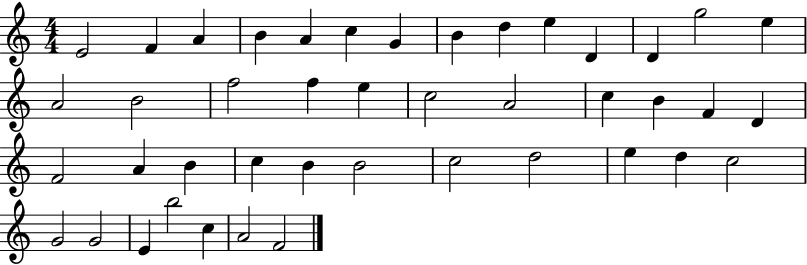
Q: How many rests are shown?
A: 0